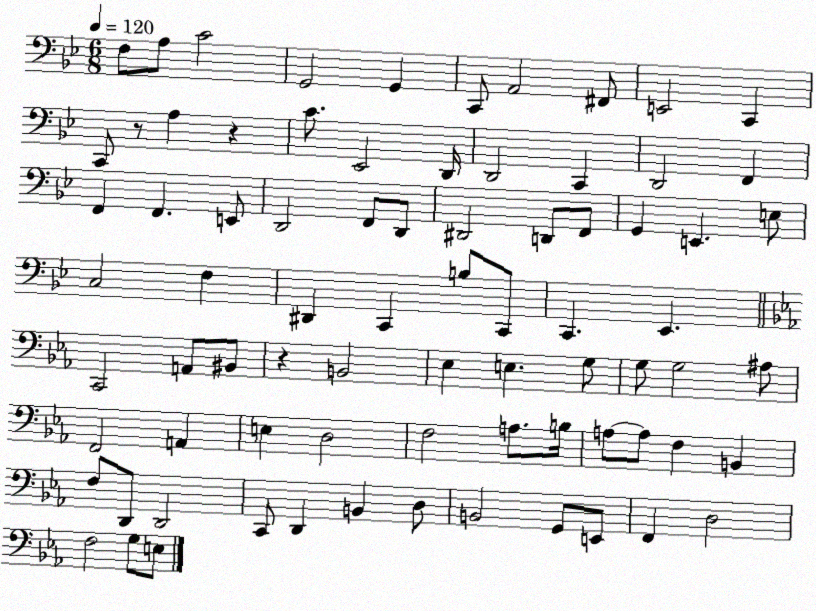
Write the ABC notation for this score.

X:1
T:
M:6/8
L:1/8
Q:1/4=120
K:Bb clef=bass
F, A, C4 | G,,4 G,,2 | C,, A,,4 ^F,, | =E,,4 C,,2 |
C,, z A,2 z2 | C3/2 E,,4 D,,/2 | D,,4 C,,2 | D,,4 F,,2 |
F,,2 F,,3 =E,, | D,,4 F,, D,, | ^D,,4 =D,, F,, | G,,2 =E,,3 =E, |
C,4 F,2 | ^D,,2 C,,2 =B, C,, | C,,3 E,,3 ||
K:Cm clef=bass
C,,4 =A,, ^B,, | z2 =B,,4 | E,2 =E,3 G, | G, G,4 ^A, |
F,,4 =A,,2 | =E,2 D,4 | F,4 =A,3/2 =B,/2 | =A,- =A, F,2 =B,,2 |
F, D,, D,,4 | C,, D,,2 =B,,2 D, | =B,,4 G,, =E,, | F,,2 D,4 |
F,4 G, =E, |]